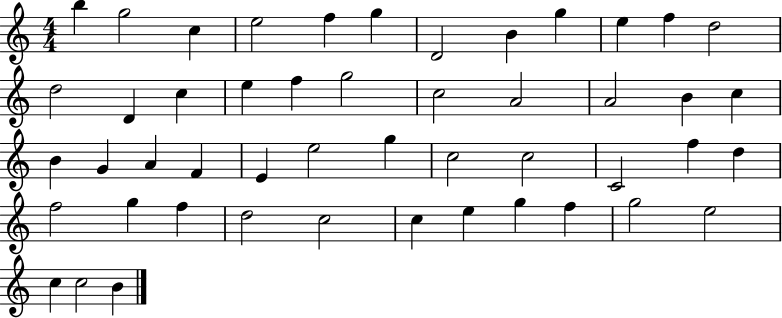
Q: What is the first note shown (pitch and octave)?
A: B5